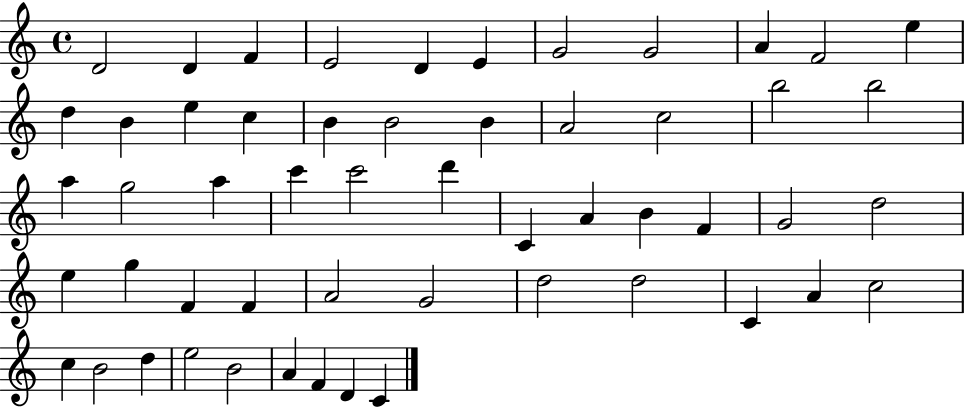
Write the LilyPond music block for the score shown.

{
  \clef treble
  \time 4/4
  \defaultTimeSignature
  \key c \major
  d'2 d'4 f'4 | e'2 d'4 e'4 | g'2 g'2 | a'4 f'2 e''4 | \break d''4 b'4 e''4 c''4 | b'4 b'2 b'4 | a'2 c''2 | b''2 b''2 | \break a''4 g''2 a''4 | c'''4 c'''2 d'''4 | c'4 a'4 b'4 f'4 | g'2 d''2 | \break e''4 g''4 f'4 f'4 | a'2 g'2 | d''2 d''2 | c'4 a'4 c''2 | \break c''4 b'2 d''4 | e''2 b'2 | a'4 f'4 d'4 c'4 | \bar "|."
}